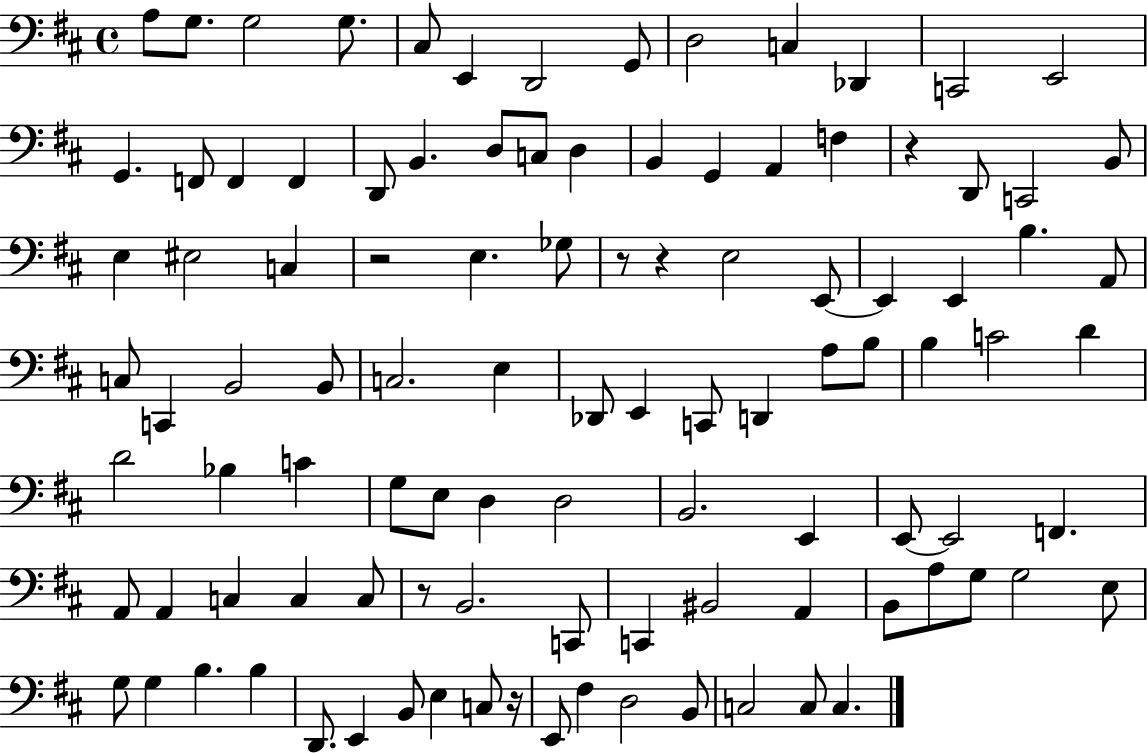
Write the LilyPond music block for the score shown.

{
  \clef bass
  \time 4/4
  \defaultTimeSignature
  \key d \major
  a8 g8. g2 g8. | cis8 e,4 d,2 g,8 | d2 c4 des,4 | c,2 e,2 | \break g,4. f,8 f,4 f,4 | d,8 b,4. d8 c8 d4 | b,4 g,4 a,4 f4 | r4 d,8 c,2 b,8 | \break e4 eis2 c4 | r2 e4. ges8 | r8 r4 e2 e,8~ | e,4 e,4 b4. a,8 | \break c8 c,4 b,2 b,8 | c2. e4 | des,8 e,4 c,8 d,4 a8 b8 | b4 c'2 d'4 | \break d'2 bes4 c'4 | g8 e8 d4 d2 | b,2. e,4 | e,8~ e,2 f,4. | \break a,8 a,4 c4 c4 c8 | r8 b,2. c,8 | c,4 bis,2 a,4 | b,8 a8 g8 g2 e8 | \break g8 g4 b4. b4 | d,8. e,4 b,8 e4 c8 r16 | e,8 fis4 d2 b,8 | c2 c8 c4. | \break \bar "|."
}